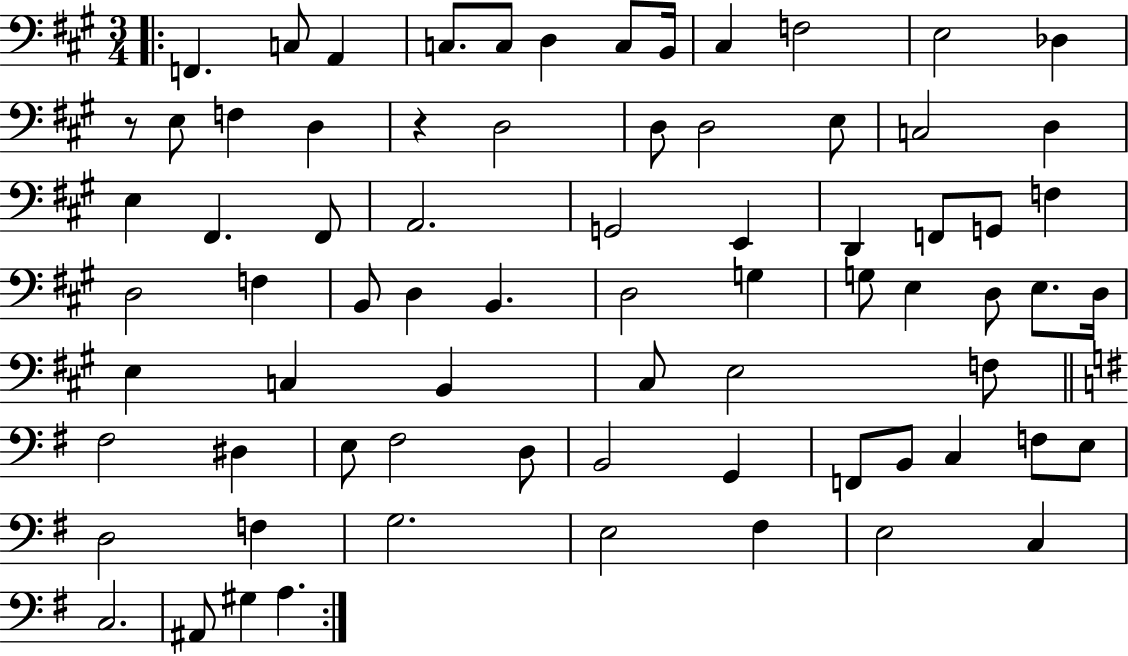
X:1
T:
M:3/4
L:1/8
K:A clef=bass
|: =F,,3 =C, A,,2 | =C,3/2 =C, D,2 =C, B,,/2 | C,2 =F,4 | E,4 _D,2 |
z E, =F,2 D,2 | z2 D,4 | D, D,4 E, | =C,4 D,2 |
E,2 F,,3 F,, | A,,6 | =G,,4 E,,2 | D,,2 =F,, =G,, =F,2 |
D,4 =F,2 | B,, D,2 B,,3 | D,4 =G,2 | =G, E,2 D, E,3/2 D,/2 |
E,2 =C,2 B,,2 | C, E,4 =F, ||
K:G clef=bass
F,4 ^D,2 | E, F,4 D, | B,,4 G,,2 | =F,, B,, C,2 =F, E, |
D,4 =F,2 | G,6 | E,4 F,2 | E,4 C,2 |
C,6 | ^A,, ^G,2 =A,3 :|